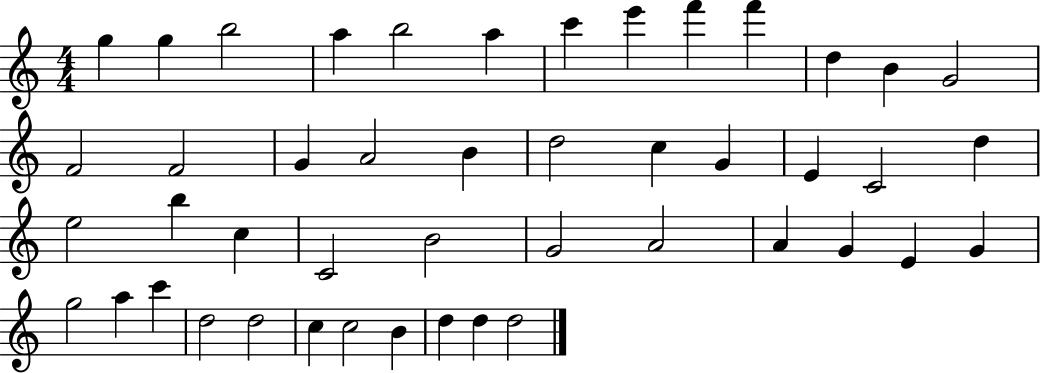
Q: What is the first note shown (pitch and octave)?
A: G5